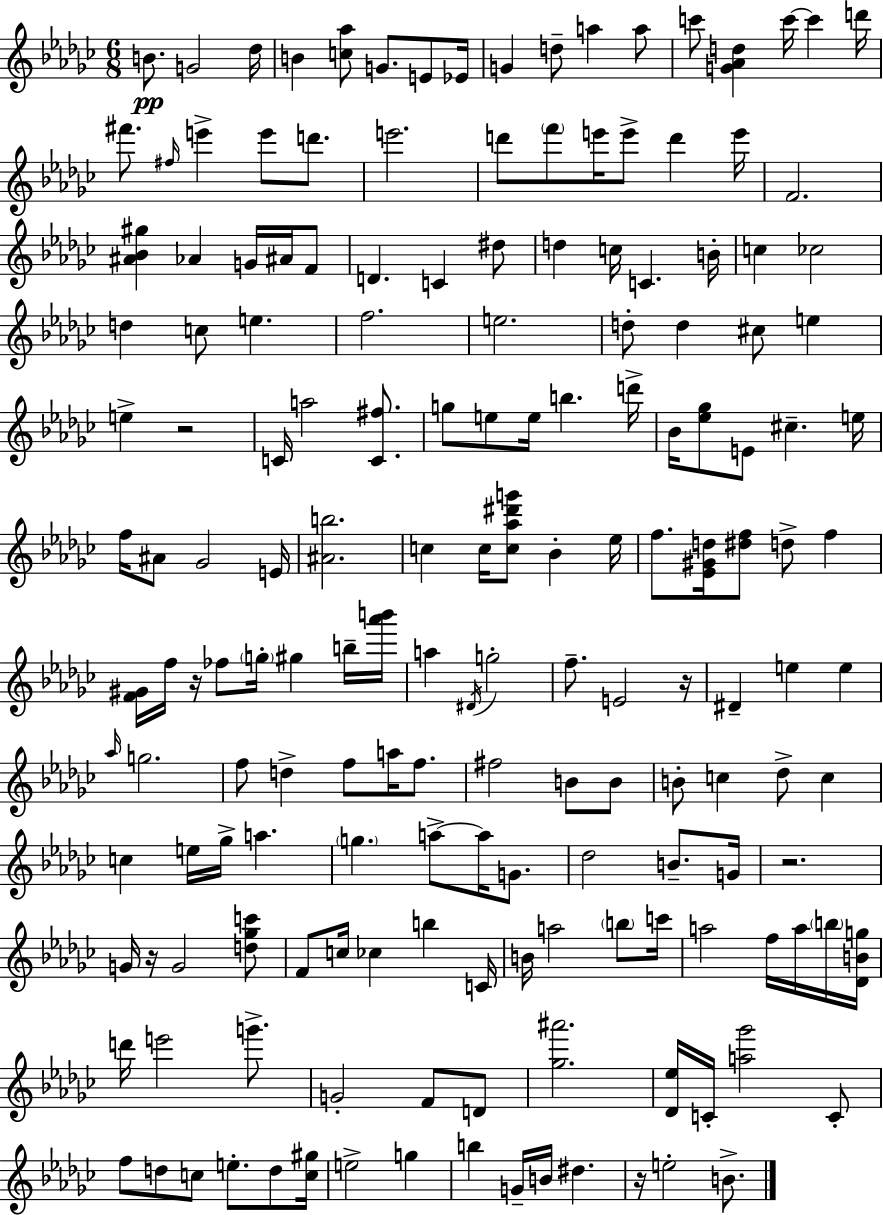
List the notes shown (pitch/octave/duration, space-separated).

B4/e. G4/h Db5/s B4/q [C5,Ab5]/e G4/e. E4/e Eb4/s G4/q D5/e A5/q A5/e C6/e [G4,Ab4,D5]/q C6/s C6/q D6/s F#6/e. {F#5/s} E6/q E6/e D6/e. E6/h. D6/e F6/e E6/s E6/e D6/q E6/s F4/h. [A#4,Bb4,G#5]/q Ab4/q G4/s A#4/s F4/e D4/q. C4/q D#5/e D5/q C5/s C4/q. B4/s C5/q Cb5/h D5/q C5/e E5/q. F5/h. E5/h. D5/e D5/q C#5/e E5/q E5/q R/h C4/s A5/h [C4,F#5]/e. G5/e E5/e E5/s B5/q. D6/s Bb4/s [Eb5,Gb5]/e E4/e C#5/q. E5/s F5/s A#4/e Gb4/h E4/s [A#4,B5]/h. C5/q C5/s [C5,Ab5,D#6,G6]/e Bb4/q Eb5/s F5/e. [Eb4,G#4,D5]/s [D#5,F5]/e D5/e F5/q [F4,G#4]/s F5/s R/s Fb5/e G5/s G#5/q B5/s [Ab6,B6]/s A5/q {D#4/s} G5/h F5/e. E4/h R/s D#4/q E5/q E5/q {Ab5/s} G5/h. F5/e D5/q F5/e A5/s F5/e. F#5/h B4/e B4/e B4/e C5/q Db5/e C5/q C5/q E5/s Gb5/s A5/q. G5/q. A5/e A5/s G4/e. Db5/h B4/e. G4/s R/h. G4/s R/s G4/h [D5,Gb5,C6]/e F4/e C5/s Cb5/q B5/q C4/s B4/s A5/h B5/e C6/s A5/h F5/s A5/s B5/s [Db4,B4,G5]/s D6/s E6/h G6/e. G4/h F4/e D4/e [Gb5,A#6]/h. [Db4,Eb5]/s C4/s [A5,Gb6]/h C4/e F5/e D5/e C5/e E5/e. D5/e [C5,G#5]/s E5/h G5/q B5/q G4/s B4/s D#5/q. R/s E5/h B4/e.